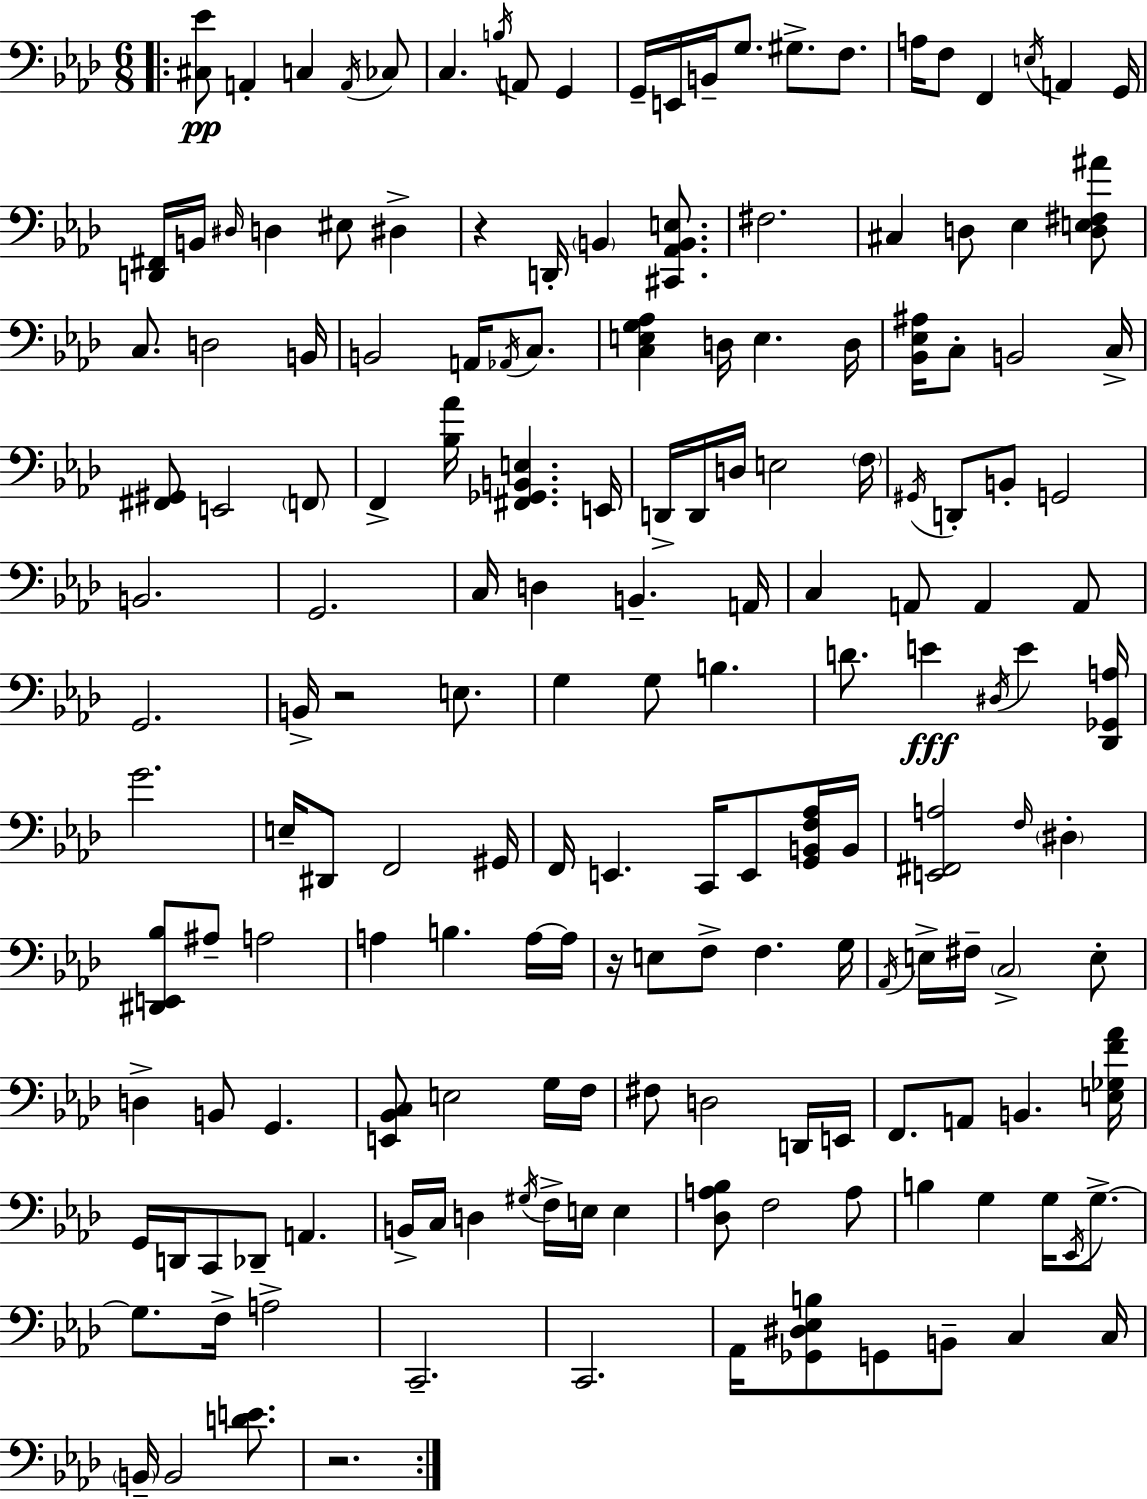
X:1
T:
M:6/8
L:1/8
K:Ab clef=bass
|: !pp![^C,E] .=A,,2 =C,2 {/=A,,/2} _C, | C,3 {/=B,/2} =A,, G,,2 | !tenuto!G,,/2 =E,,/2 !tenuto!=B,,/2 G,3/2 !accent!^G,3/2 F,3/2 | =A,/2 F, F,,2 {/=E,/2} =A,,2 G,,/2 |
[=D,,^F,,]/2 =B,,/2 {^D,/2} =D,2 ^E, !accent!^D,2 | z2 .=D,,/2 =B,,2 [^C,,A,,=B,,=E,]3/2 | ^F,6 | ^C,2 =D, E,2 [=D,=E,^F,^A] |
C,3/2 =D,4 =B,,/2 | =B,,4 =A,,/2 {/_A,,/2} C,3/2 | [C,=E,G,A,]2 =D,/2 =E,3 =D,/2 | [B,,E,^A,]/2 .C, =B,,4 !accent!C,/2 |
[^F,,^G,,] =E,,4 =F,, | !accent!F,,2 [B,A]/2 [^F,,_G,,=B,,=E,]3 =E,,/2 | !accent!=D,,/2 =D,,/2 =D,/2 =E,4 F,/2 | {/^G,,/2} .=D,, .=B,, =G,,4 |
=B,,6 | G,,6 | C,/2 =D,2 !tenuto!=B,,3 =A,,/2 | C,2 =A,, =A,,2 =A,, |
G,,6 | !accent!=B,,/2 z4 =E,3/2 | G,2 G, =B,3 | =D3/2 !fff!=E2 {/^D,/2} =E2 [_D,,_G,,=A,]/2 |
G6 | !tenuto!=E,/2 ^D,, F,,4 ^G,,/2 | F,,/2 =E,,3 C,,/2 =E,, [G,,=B,,F,A,]/2 =B,,/2 | [=E,,^F,,=A,]4 {=F,/2} .^D,2 |
[^D,,=E,,B,] !tenuto!^A, =A,4 | =A,2 =B,3 =A,/2- =A,/2 | z/2 =E, !accent!F, F,3 G,/2 | {/A,,/2} !accent!=E,/2 !tenuto!^F,/2 !accent!C,4 .=E, |
!accent!=D,2 =B,, G,,3 | [=E,,B,,C,] =E,4 G,/2 F,/2 | ^F, =D,4 =D,,/2 =E,,/2 | F,,3/2 =A,, =B,,3 [=E,_G,F_A]/2 |
G,,/2 =D,,/2 C,, !tenuto!_D,, =A,,3 | !accent!=B,,/2 C,/2 =D,2 {/^G,/2} !accent!F,/2 =E,/2 =E,2 | [D,=A,B,] F,4 =A, | =B,2 G,2 G,/2 {/E,,/2} !accent!G,3/2- |
G,3/2 !accent!F,/2 !accent!=A,4 | !tenuto!C,,6 | C,,6 | A,,/2 [_G,,^D,E,=B,] =G,, !tenuto!=B,, C,2 C,/2 |
!tenuto!=B,,/2 =B,,4 [=D=E]3/2 | z6 :|